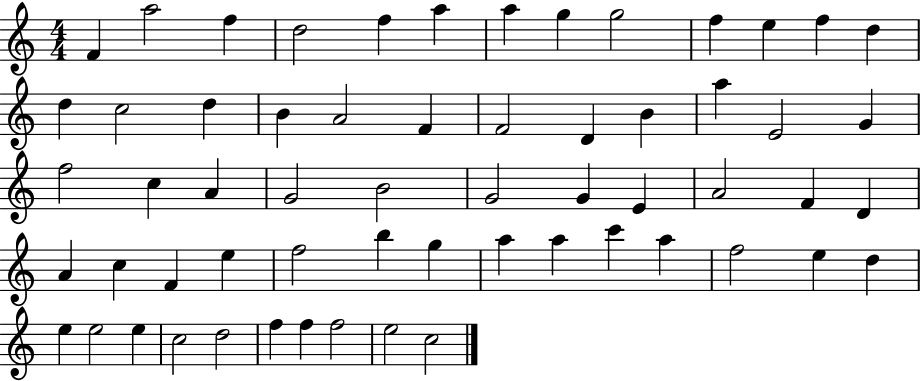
X:1
T:
M:4/4
L:1/8
K:C
F2 a4 f2 | d4 f2 a2 | a2 g2 g4 | f2 e2 f2 d2 |
d2 c4 d2 | B2 A4 F2 | F4 D2 B2 | a2 E4 G2 |
f4 c2 A2 | G4 B4 | G4 G2 E2 | A4 F2 D2 |
A2 c2 F2 e2 | f4 b2 g2 | a2 a2 c'2 a2 | f4 e2 d2 |
e2 e4 e2 | c4 d4 | f2 f2 f4 | e4 c4 |]